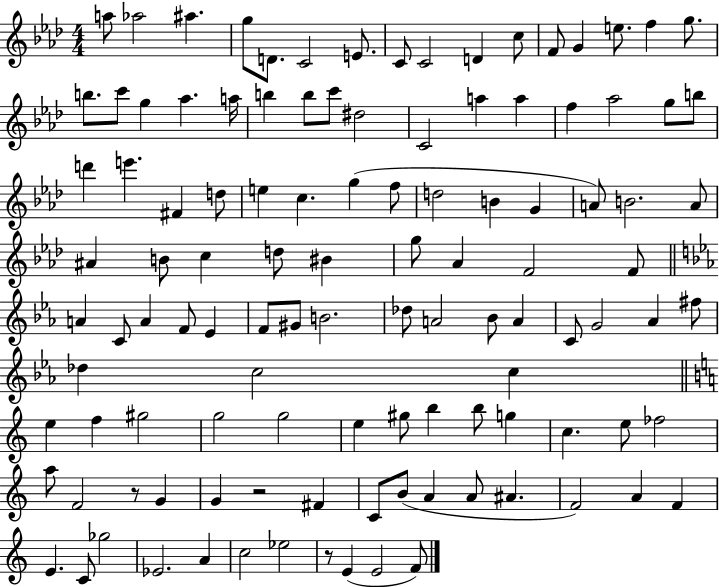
{
  \clef treble
  \numericTimeSignature
  \time 4/4
  \key aes \major
  a''8 aes''2 ais''4. | g''8 d'8. c'2 e'8. | c'8 c'2 d'4 c''8 | f'8 g'4 e''8. f''4 g''8. | \break b''8. c'''8 g''4 aes''4. a''16 | b''4 b''8 c'''8 dis''2 | c'2 a''4 a''4 | f''4 aes''2 g''8 b''8 | \break d'''4 e'''4. fis'4 d''8 | e''4 c''4. g''4( f''8 | d''2 b'4 g'4 | a'8) b'2. a'8 | \break ais'4 b'8 c''4 d''8 bis'4 | g''8 aes'4 f'2 f'8 | \bar "||" \break \key ees \major a'4 c'8 a'4 f'8 ees'4 | f'8 gis'8 b'2. | des''8 a'2 bes'8 a'4 | c'8 g'2 aes'4 fis''8 | \break des''4 c''2 c''4 | \bar "||" \break \key c \major e''4 f''4 gis''2 | g''2 g''2 | e''4 gis''8 b''4 b''8 g''4 | c''4. e''8 fes''2 | \break a''8 f'2 r8 g'4 | g'4 r2 fis'4 | c'8 b'8( a'4 a'8 ais'4. | f'2) a'4 f'4 | \break e'4. c'8 ges''2 | ees'2. a'4 | c''2 ees''2 | r8 e'4( e'2 f'8) | \break \bar "|."
}